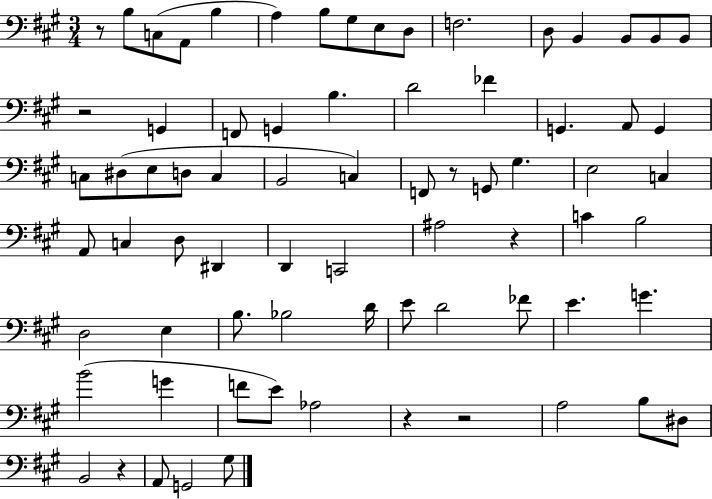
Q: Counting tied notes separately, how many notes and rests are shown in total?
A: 74